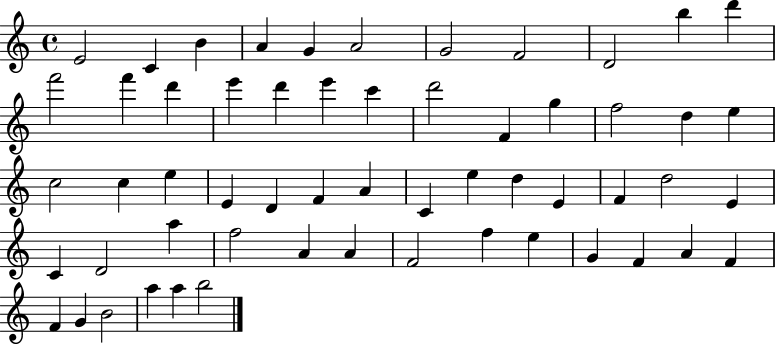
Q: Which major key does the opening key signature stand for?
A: C major